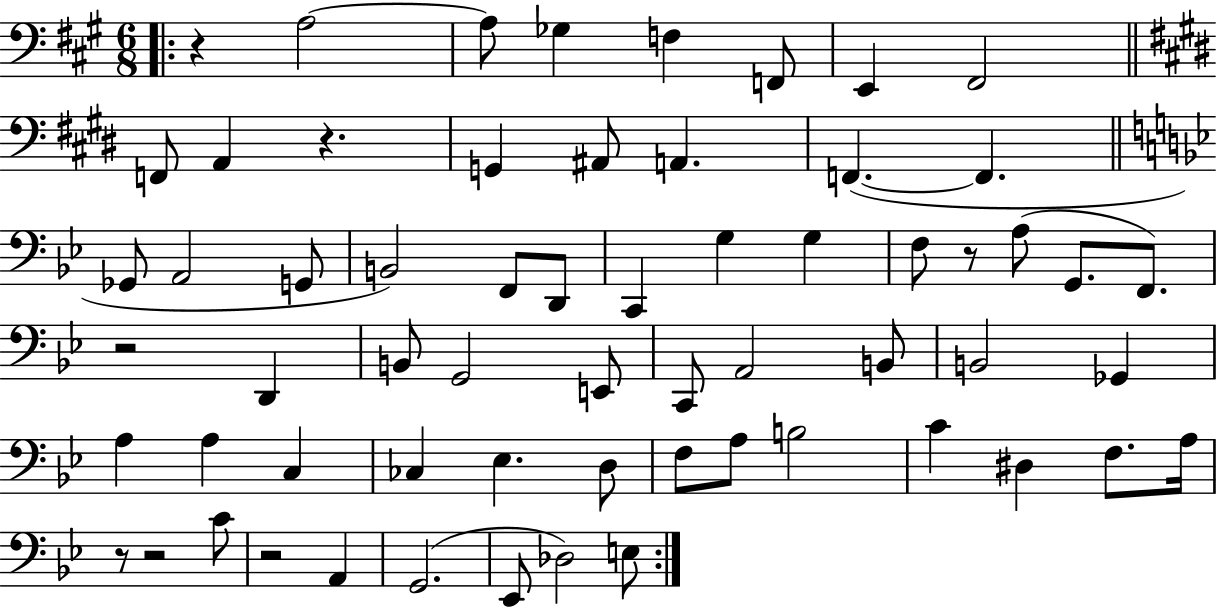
X:1
T:
M:6/8
L:1/8
K:A clef=bass
|: z2 A,4- | A, _G,2 =F,2 =F,, | E,,2 F,,4 ||
K:E clef=bass
=F,, A,,2 z3 | =G,,2 ^A,, =A,,3 | (=F,,3- =F,,3 ||
K:Bb clef=bass
_G,, A,,4 =G,, | =B,,4) F,, D,, | C,,2 G,2 G,2 | F, z (A, G,,3/2 F,,3/2) |
z4 D,,2 | =B,, G,,4 =E,, | C,, A,,4 =B,, | =B,,4 _G,,2 |
A,2 A,2 C,2 | _C,2 E,3 D, | F, A, =B,4 | C2 ^D,2 F,3/2 A,/2 |
z z4 C | z4 A,,2 | (G,,6 | E,, _D,4) =E, :|